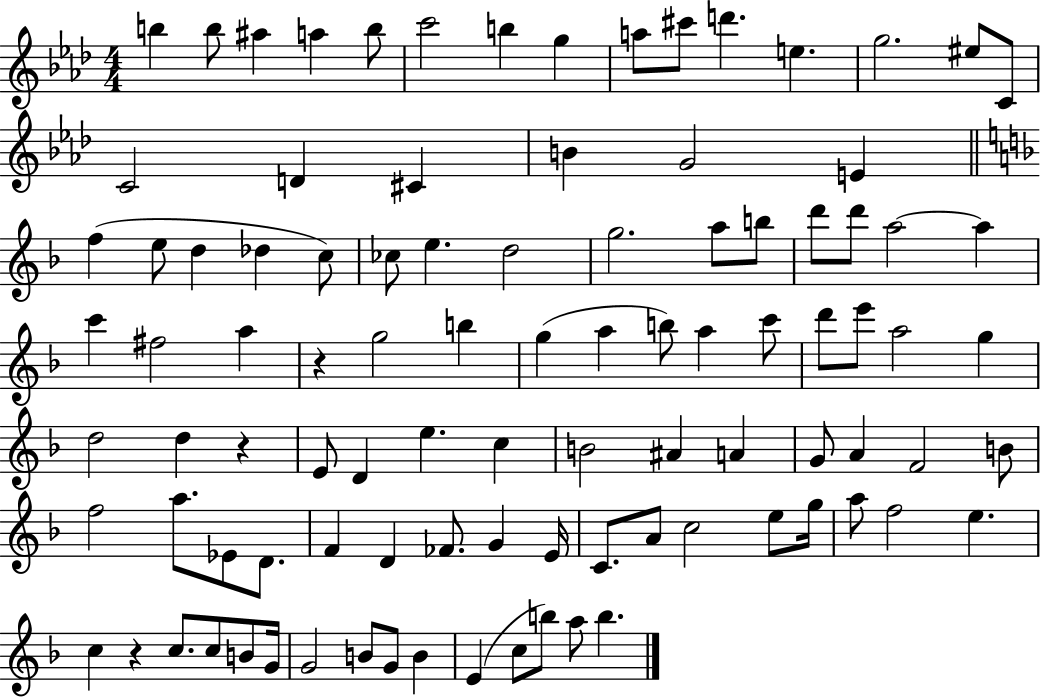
{
  \clef treble
  \numericTimeSignature
  \time 4/4
  \key aes \major
  b''4 b''8 ais''4 a''4 b''8 | c'''2 b''4 g''4 | a''8 cis'''8 d'''4. e''4. | g''2. eis''8 c'8 | \break c'2 d'4 cis'4 | b'4 g'2 e'4 | \bar "||" \break \key f \major f''4( e''8 d''4 des''4 c''8) | ces''8 e''4. d''2 | g''2. a''8 b''8 | d'''8 d'''8 a''2~ a''4 | \break c'''4 fis''2 a''4 | r4 g''2 b''4 | g''4( a''4 b''8) a''4 c'''8 | d'''8 e'''8 a''2 g''4 | \break d''2 d''4 r4 | e'8 d'4 e''4. c''4 | b'2 ais'4 a'4 | g'8 a'4 f'2 b'8 | \break f''2 a''8. ees'8 d'8. | f'4 d'4 fes'8. g'4 e'16 | c'8. a'8 c''2 e''8 g''16 | a''8 f''2 e''4. | \break c''4 r4 c''8. c''8 b'8 g'16 | g'2 b'8 g'8 b'4 | e'4( c''8 b''8) a''8 b''4. | \bar "|."
}